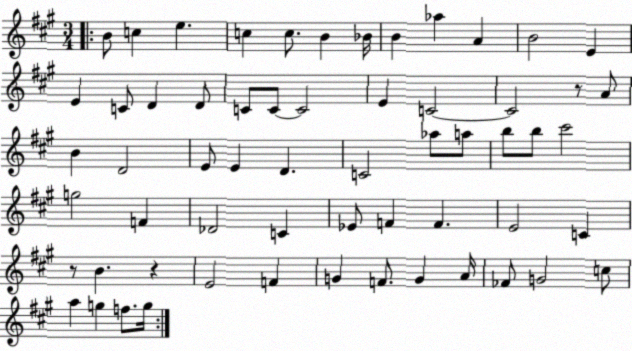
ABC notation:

X:1
T:
M:3/4
L:1/8
K:A
|: B =c2 e3 | =c2 =c3/2 B2 _B/2 | B2 _a2 =A2 | B4 E2 |
E2 =C D2 D | =C =C- =C4 | E2 =C4- | =C4 z A |
B2 D4 | E E2 D3 | =C4 _a =a | b b c'4 |
=g4 =F2 | _D4 =C2 | _E =F2 =F3 | E4 =C2 |
z B3 z2 | E4 =F2 | =G2 =F3/2 =G2 A/2 | _F =G4 =c |
a2 =g2 =f3/2 =g/2 :|